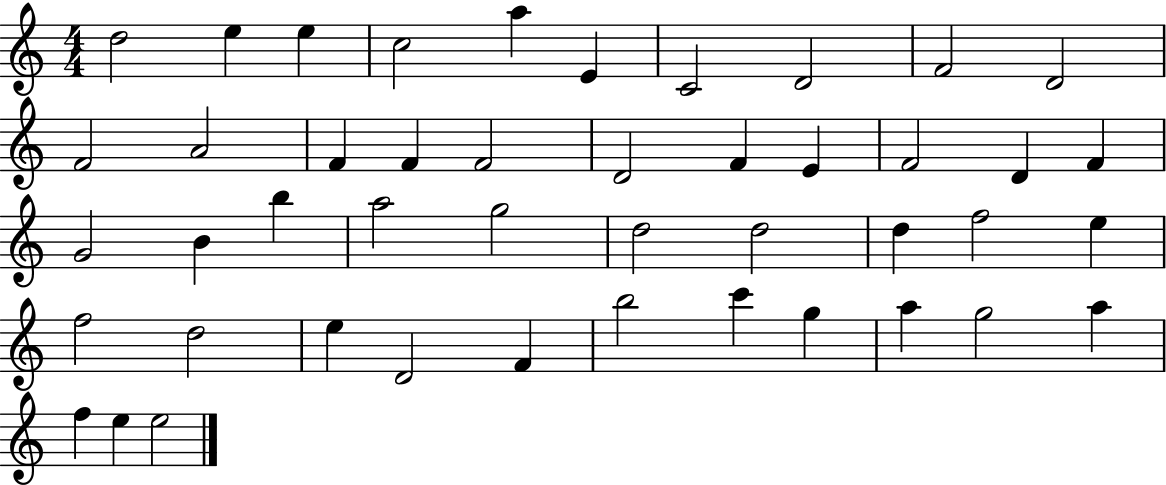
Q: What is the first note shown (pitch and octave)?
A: D5